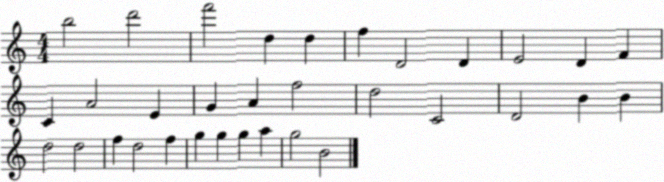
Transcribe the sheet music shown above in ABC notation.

X:1
T:
M:4/4
L:1/8
K:C
b4 d'4 | f'4 d2 d2 | f2 D4 D2 | E4 D2 F2 |
C2 A4 E2 | G2 A2 f4 | d4 C4 | D4 B2 B2 |
d4 d4 | f2 d4 f2 | g2 g2 g2 a2 | g4 B4 |]